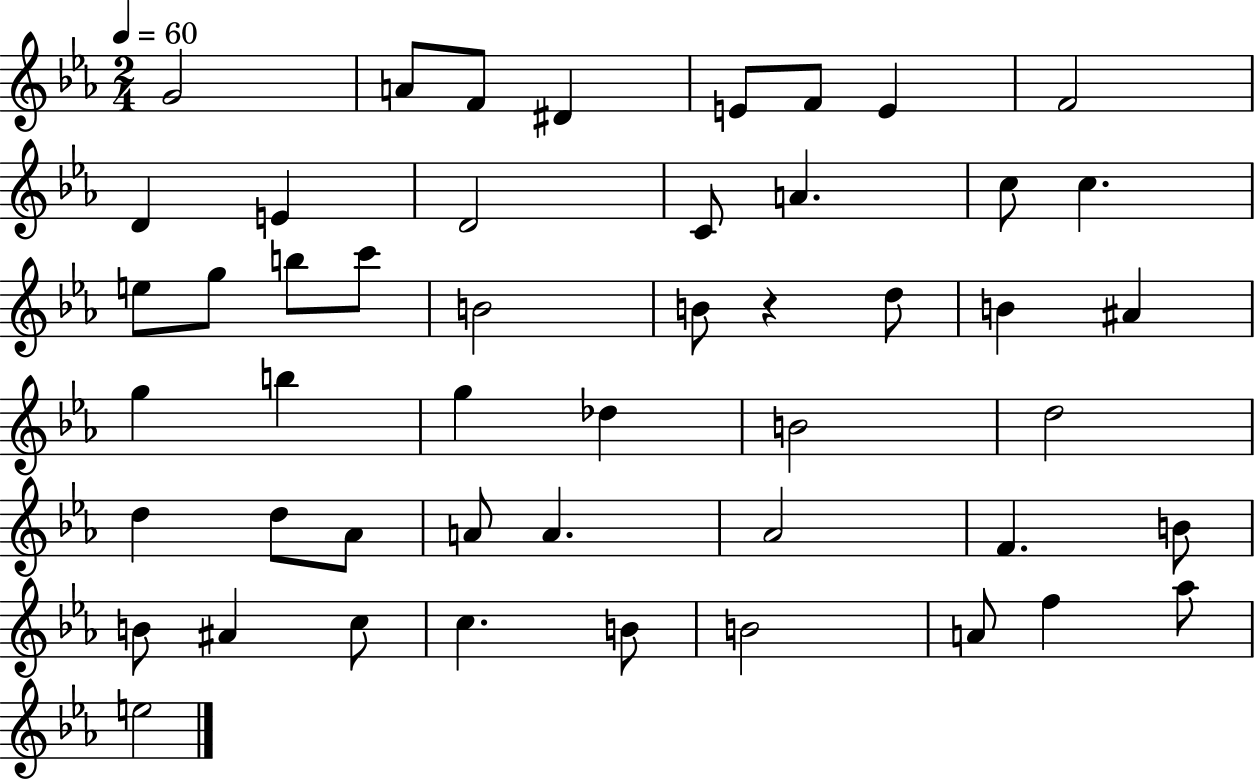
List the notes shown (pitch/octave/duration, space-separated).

G4/h A4/e F4/e D#4/q E4/e F4/e E4/q F4/h D4/q E4/q D4/h C4/e A4/q. C5/e C5/q. E5/e G5/e B5/e C6/e B4/h B4/e R/q D5/e B4/q A#4/q G5/q B5/q G5/q Db5/q B4/h D5/h D5/q D5/e Ab4/e A4/e A4/q. Ab4/h F4/q. B4/e B4/e A#4/q C5/e C5/q. B4/e B4/h A4/e F5/q Ab5/e E5/h